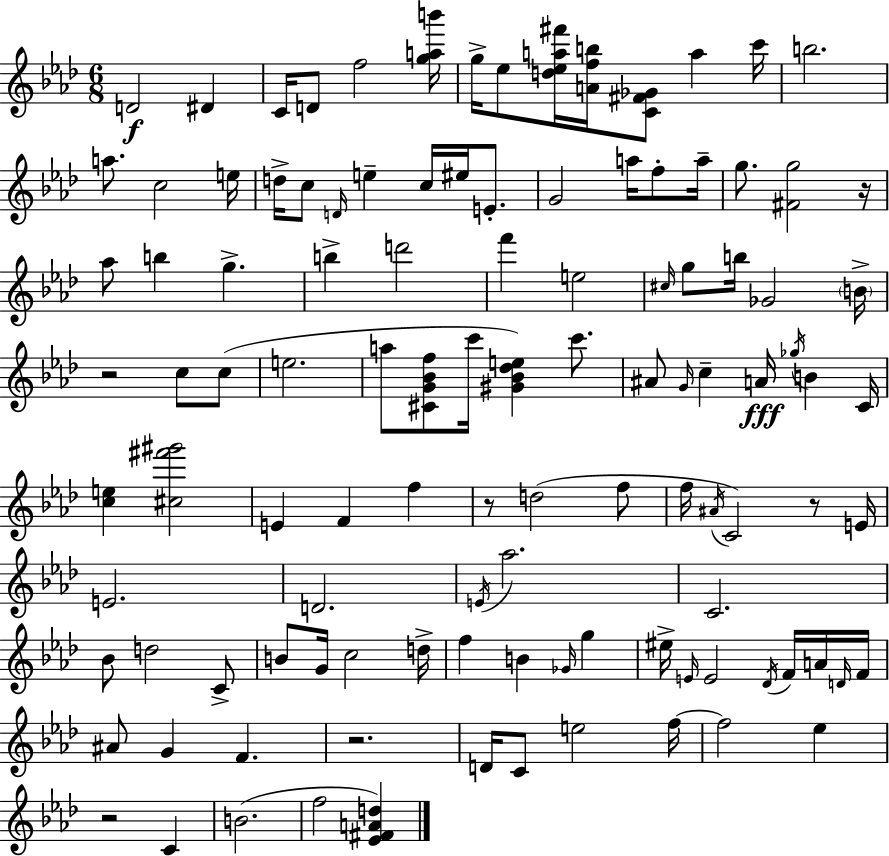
X:1
T:
M:6/8
L:1/8
K:Fm
!f!=D4 ^D2 | C/2 =D f4 [g=a=b']/2 | !accent!g/2 e [=de=a^f']/2 [=A=f=b]/2 [C^F_G] =a2 c'/2 | =b6 |
=a3/2 c4 =e/2 | !accent!=d/2 c {=D/2} !tenuto!=e2 c/2 ^e/2 .=E3/2 | G4 =a/2 .f !tenuto!=a/2 | g3/2 [^Fg]4 z/2 |
a =b2 !accent!g3 | !accent!=b2 =d'4 | f'2 =e4 | {^c/2} g =b/2 _G4 !accent!=B/2 |
z4 c (c | =e6 | =a [^CGBf] =c'/2 [^GBd=e]2) =c'3/2 | ^A {G/2} !tenuto!c2 !fff!=A/2 {/_g/2} =B2 C/2 |
[c=e]2 [^c^f'^g']4 | =E2 F2 f2 | z (=d4 f | f/2 {/^A/2} C4) z =E/2 |
=E6 | =D6 | {/=E/2} a6 | C6 |
B =d4 !accent!C | =B G/2 c4 !accent!=d/2 | f2 =B2 {_G/2} =g2 | !accent!^e/2 {=E/2} =E4 {/D/2} F/2 =A/2 {=D/2} F/2 |
^A G2 F3 | z6 | =D/2 C =e4 f/2- | f4 e2 |
z4 C2 | (=B6 | f4 [E^F=A=d]2) |]